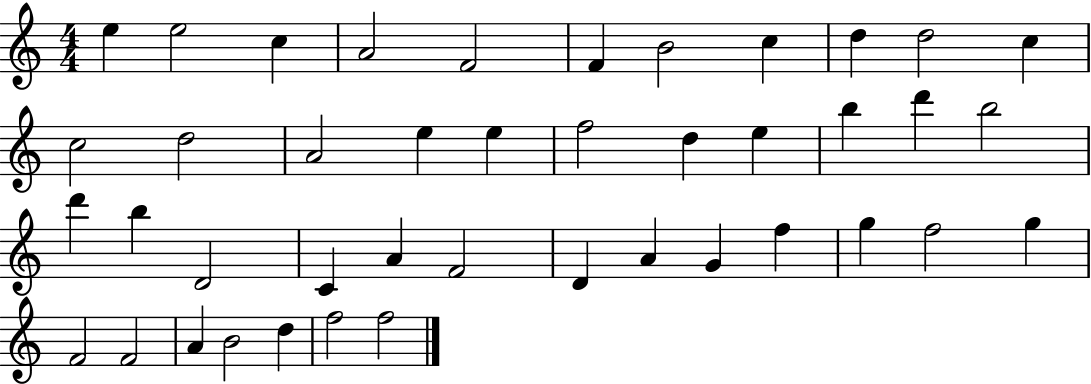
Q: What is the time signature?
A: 4/4